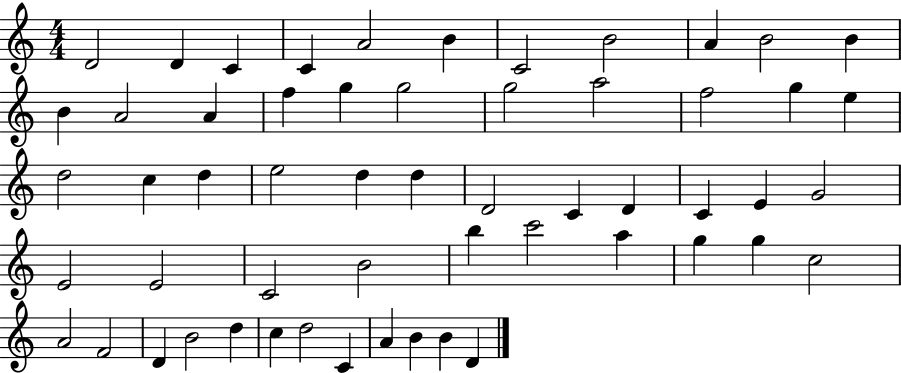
D4/h D4/q C4/q C4/q A4/h B4/q C4/h B4/h A4/q B4/h B4/q B4/q A4/h A4/q F5/q G5/q G5/h G5/h A5/h F5/h G5/q E5/q D5/h C5/q D5/q E5/h D5/q D5/q D4/h C4/q D4/q C4/q E4/q G4/h E4/h E4/h C4/h B4/h B5/q C6/h A5/q G5/q G5/q C5/h A4/h F4/h D4/q B4/h D5/q C5/q D5/h C4/q A4/q B4/q B4/q D4/q